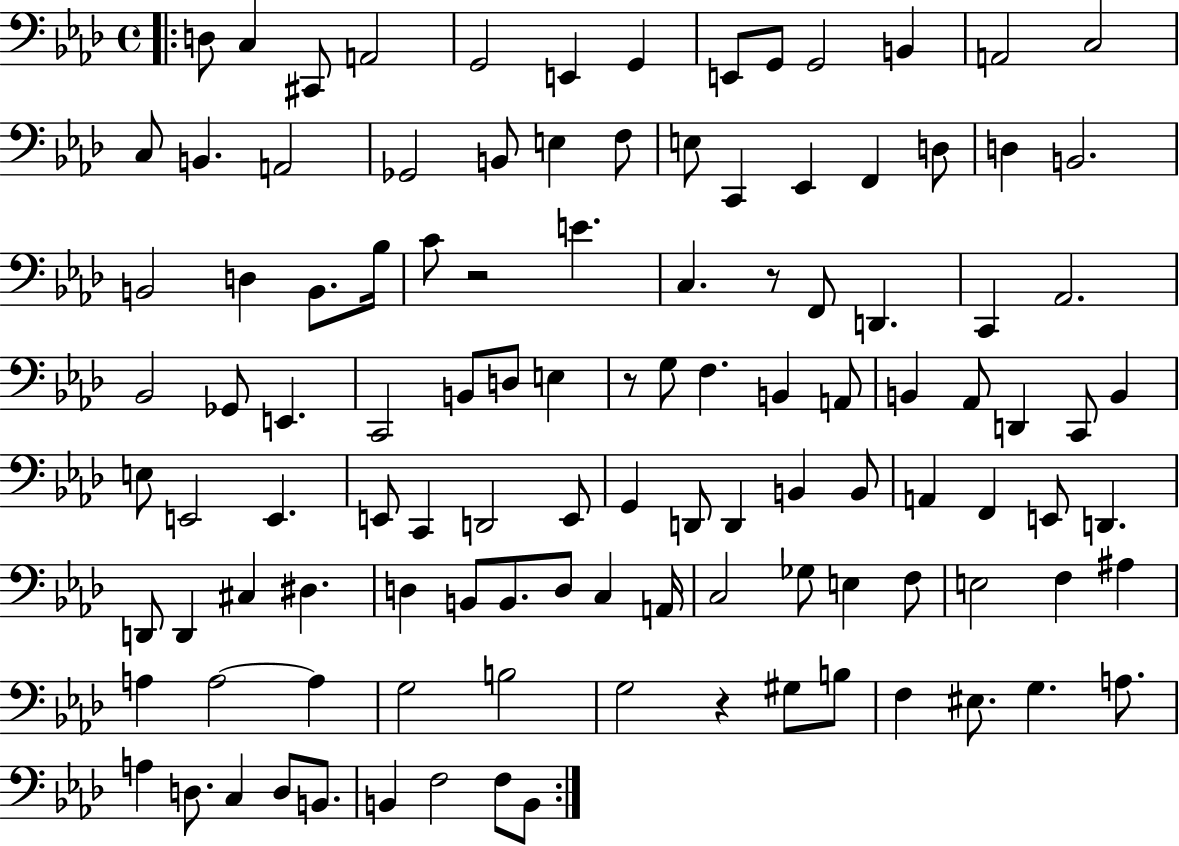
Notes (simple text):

D3/e C3/q C#2/e A2/h G2/h E2/q G2/q E2/e G2/e G2/h B2/q A2/h C3/h C3/e B2/q. A2/h Gb2/h B2/e E3/q F3/e E3/e C2/q Eb2/q F2/q D3/e D3/q B2/h. B2/h D3/q B2/e. Bb3/s C4/e R/h E4/q. C3/q. R/e F2/e D2/q. C2/q Ab2/h. Bb2/h Gb2/e E2/q. C2/h B2/e D3/e E3/q R/e G3/e F3/q. B2/q A2/e B2/q Ab2/e D2/q C2/e B2/q E3/e E2/h E2/q. E2/e C2/q D2/h E2/e G2/q D2/e D2/q B2/q B2/e A2/q F2/q E2/e D2/q. D2/e D2/q C#3/q D#3/q. D3/q B2/e B2/e. D3/e C3/q A2/s C3/h Gb3/e E3/q F3/e E3/h F3/q A#3/q A3/q A3/h A3/q G3/h B3/h G3/h R/q G#3/e B3/e F3/q E#3/e. G3/q. A3/e. A3/q D3/e. C3/q D3/e B2/e. B2/q F3/h F3/e B2/e